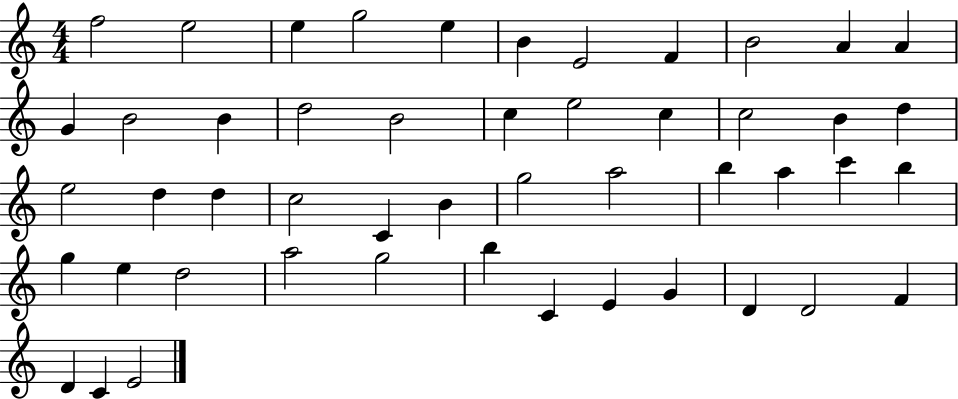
{
  \clef treble
  \numericTimeSignature
  \time 4/4
  \key c \major
  f''2 e''2 | e''4 g''2 e''4 | b'4 e'2 f'4 | b'2 a'4 a'4 | \break g'4 b'2 b'4 | d''2 b'2 | c''4 e''2 c''4 | c''2 b'4 d''4 | \break e''2 d''4 d''4 | c''2 c'4 b'4 | g''2 a''2 | b''4 a''4 c'''4 b''4 | \break g''4 e''4 d''2 | a''2 g''2 | b''4 c'4 e'4 g'4 | d'4 d'2 f'4 | \break d'4 c'4 e'2 | \bar "|."
}